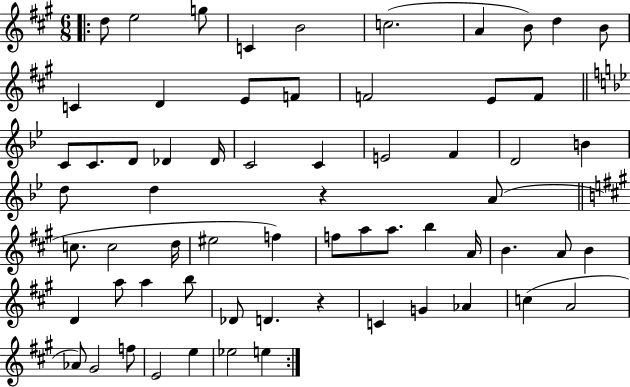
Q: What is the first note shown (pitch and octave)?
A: D5